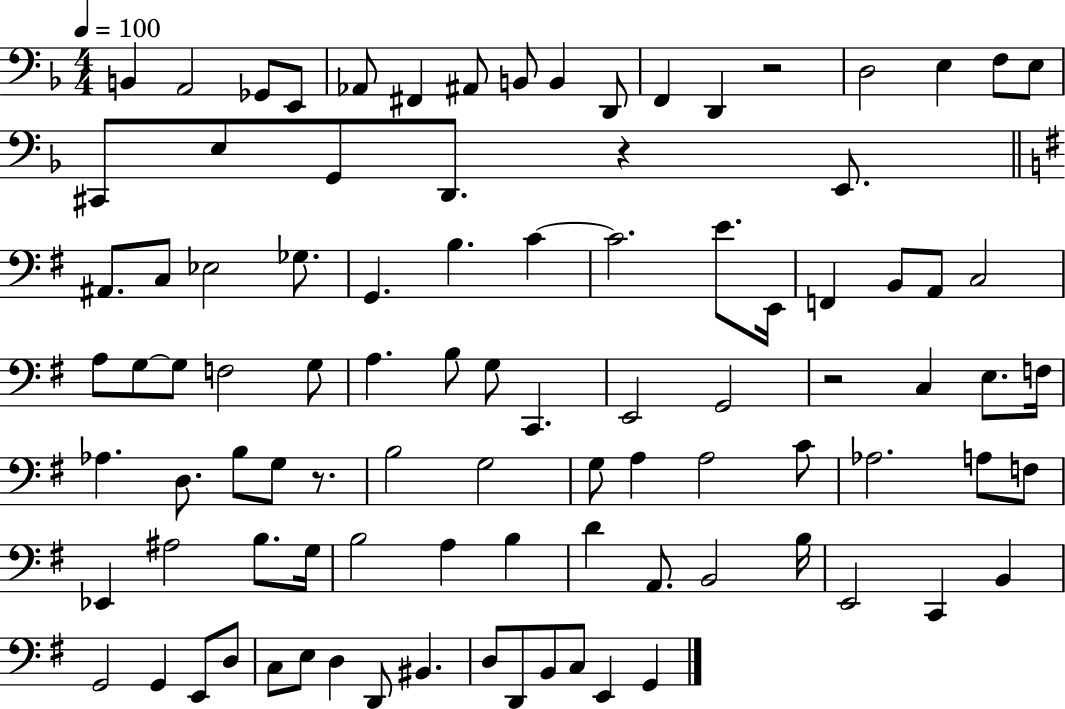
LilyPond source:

{
  \clef bass
  \numericTimeSignature
  \time 4/4
  \key f \major
  \tempo 4 = 100
  b,4 a,2 ges,8 e,8 | aes,8 fis,4 ais,8 b,8 b,4 d,8 | f,4 d,4 r2 | d2 e4 f8 e8 | \break cis,8 e8 g,8 d,8. r4 e,8. | \bar "||" \break \key e \minor ais,8. c8 ees2 ges8. | g,4. b4. c'4~ | c'2. e'8. e,16 | f,4 b,8 a,8 c2 | \break a8 g8~ g8 f2 g8 | a4. b8 g8 c,4. | e,2 g,2 | r2 c4 e8. f16 | \break aes4. d8. b8 g8 r8. | b2 g2 | g8 a4 a2 c'8 | aes2. a8 f8 | \break ees,4 ais2 b8. g16 | b2 a4 b4 | d'4 a,8. b,2 b16 | e,2 c,4 b,4 | \break g,2 g,4 e,8 d8 | c8 e8 d4 d,8 bis,4. | d8 d,8 b,8 c8 e,4 g,4 | \bar "|."
}